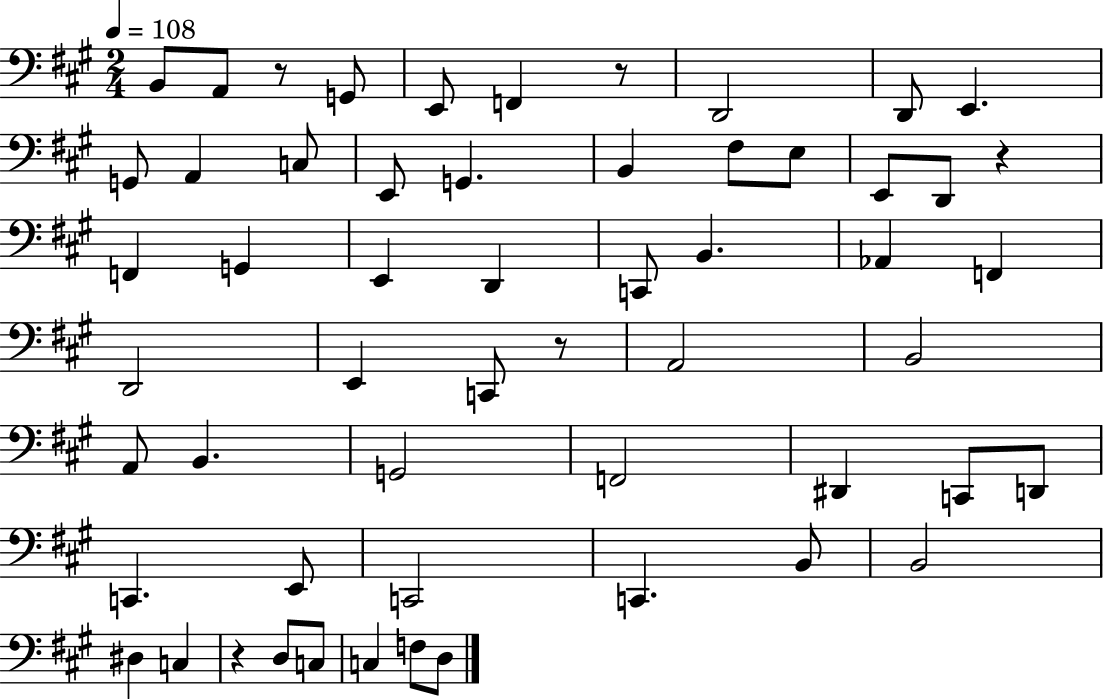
B2/e A2/e R/e G2/e E2/e F2/q R/e D2/h D2/e E2/q. G2/e A2/q C3/e E2/e G2/q. B2/q F#3/e E3/e E2/e D2/e R/q F2/q G2/q E2/q D2/q C2/e B2/q. Ab2/q F2/q D2/h E2/q C2/e R/e A2/h B2/h A2/e B2/q. G2/h F2/h D#2/q C2/e D2/e C2/q. E2/e C2/h C2/q. B2/e B2/h D#3/q C3/q R/q D3/e C3/e C3/q F3/e D3/e